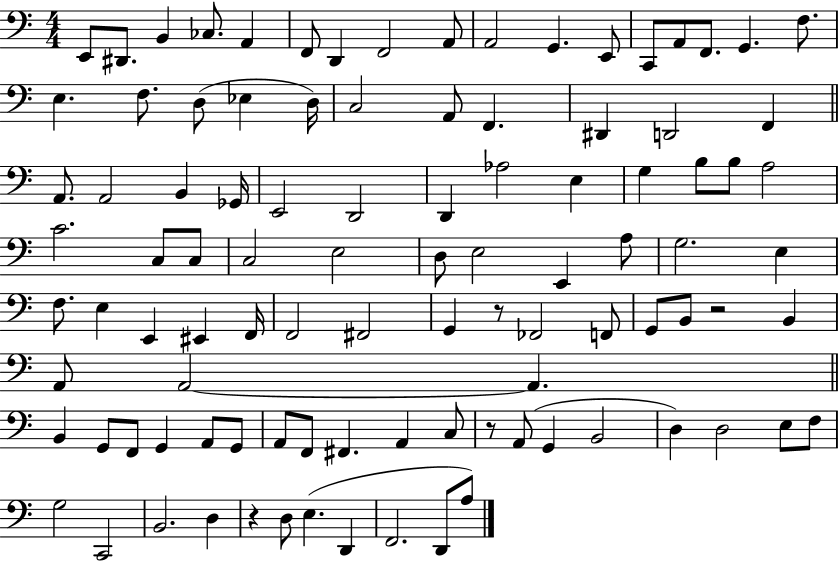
E2/e D#2/e. B2/q Cb3/e. A2/q F2/e D2/q F2/h A2/e A2/h G2/q. E2/e C2/e A2/e F2/e. G2/q. F3/e. E3/q. F3/e. D3/e Eb3/q D3/s C3/h A2/e F2/q. D#2/q D2/h F2/q A2/e. A2/h B2/q Gb2/s E2/h D2/h D2/q Ab3/h E3/q G3/q B3/e B3/e A3/h C4/h. C3/e C3/e C3/h E3/h D3/e E3/h E2/q A3/e G3/h. E3/q F3/e. E3/q E2/q E#2/q F2/s F2/h F#2/h G2/q R/e Fb2/h F2/e G2/e B2/e R/h B2/q A2/e A2/h A2/q. B2/q G2/e F2/e G2/q A2/e G2/e A2/e F2/e F#2/q. A2/q C3/e R/e A2/e G2/q B2/h D3/q D3/h E3/e F3/e G3/h C2/h B2/h. D3/q R/q D3/e E3/q. D2/q F2/h. D2/e A3/e